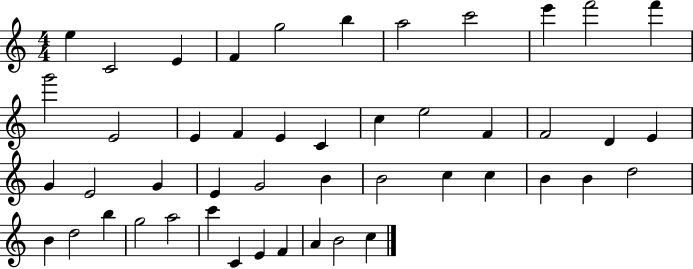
{
  \clef treble
  \numericTimeSignature
  \time 4/4
  \key c \major
  e''4 c'2 e'4 | f'4 g''2 b''4 | a''2 c'''2 | e'''4 f'''2 f'''4 | \break g'''2 e'2 | e'4 f'4 e'4 c'4 | c''4 e''2 f'4 | f'2 d'4 e'4 | \break g'4 e'2 g'4 | e'4 g'2 b'4 | b'2 c''4 c''4 | b'4 b'4 d''2 | \break b'4 d''2 b''4 | g''2 a''2 | c'''4 c'4 e'4 f'4 | a'4 b'2 c''4 | \break \bar "|."
}